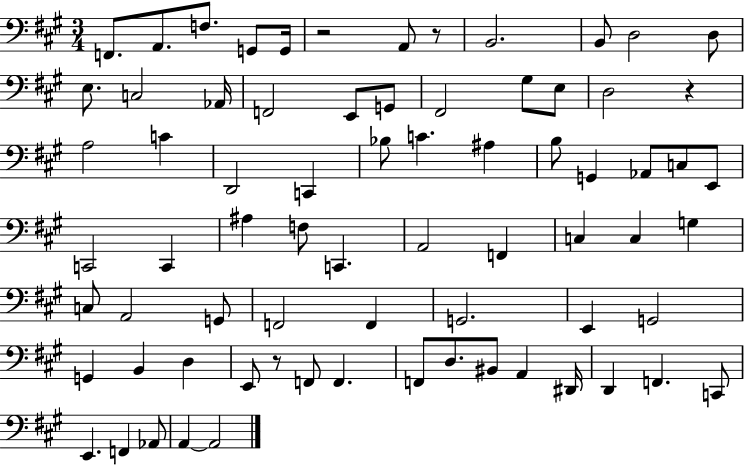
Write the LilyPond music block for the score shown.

{
  \clef bass
  \numericTimeSignature
  \time 3/4
  \key a \major
  f,8. a,8. f8. g,8 g,16 | r2 a,8 r8 | b,2. | b,8 d2 d8 | \break e8. c2 aes,16 | f,2 e,8 g,8 | fis,2 gis8 e8 | d2 r4 | \break a2 c'4 | d,2 c,4 | bes8 c'4. ais4 | b8 g,4 aes,8 c8 e,8 | \break c,2 c,4 | ais4 f8 c,4. | a,2 f,4 | c4 c4 g4 | \break c8 a,2 g,8 | f,2 f,4 | g,2. | e,4 g,2 | \break g,4 b,4 d4 | e,8 r8 f,8 f,4. | f,8 d8. bis,8 a,4 dis,16 | d,4 f,4. c,8 | \break e,4. f,4 aes,8 | a,4~ a,2 | \bar "|."
}